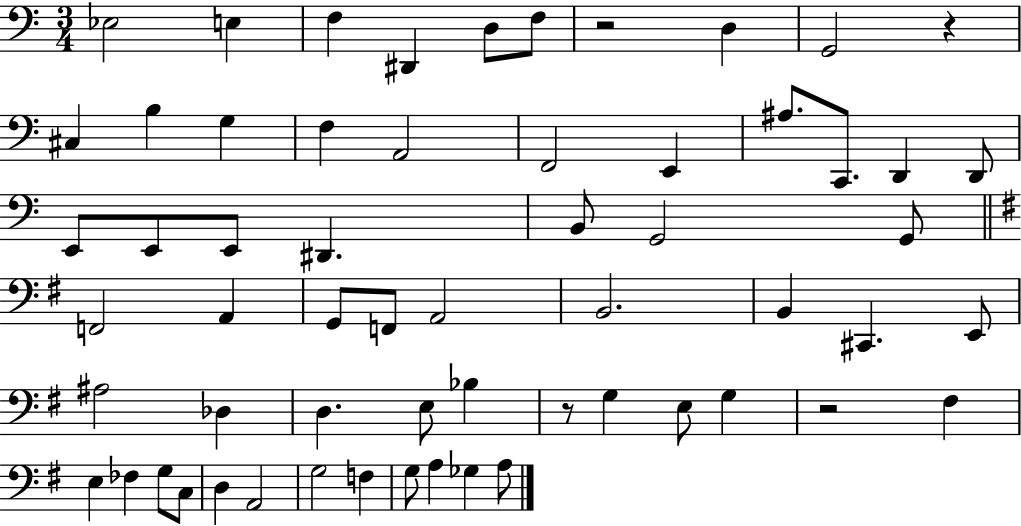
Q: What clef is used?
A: bass